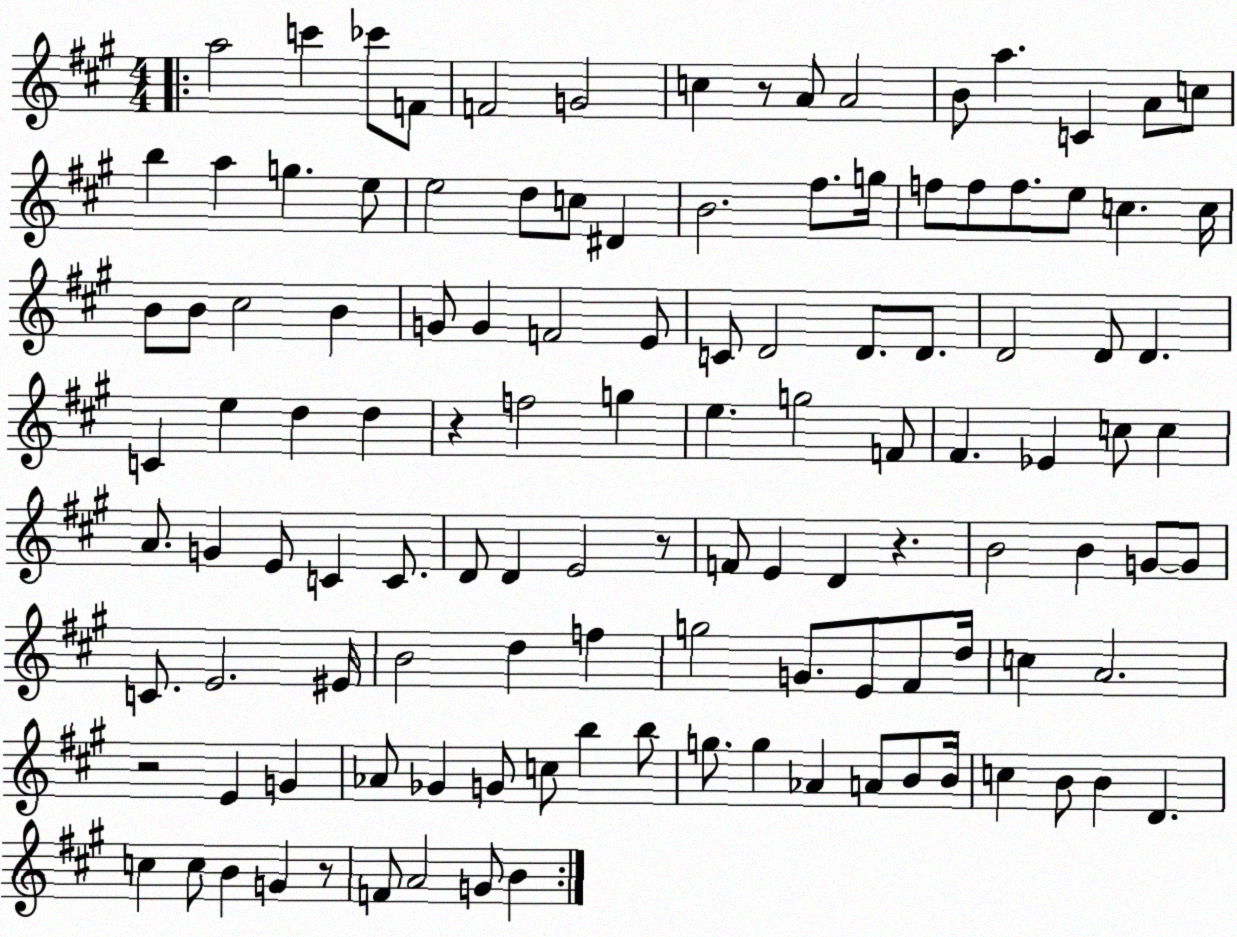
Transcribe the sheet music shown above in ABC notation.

X:1
T:
M:4/4
L:1/8
K:A
|: a4 =c'2 _c' =F | =F4 =G4 | =c2 z A A4 | B a3 =C2 A =c |
b2 a2 =g3 e | e4 d =c ^D2 | B6 f3/2 =g/2 | =f =f =f3/2 e =c3 =c/2 |
B B c4 B2 | =G =G2 =F4 E | =C D4 D3/2 D3/2 | D4 D D3 |
=C2 e2 d2 d2 | z2 =f4 =g2 | e3 =g4 =F | F3 _E2 =c =c2 |
A3/2 =G2 E =C2 =C3/2 | D D2 E4 z | =F E2 D2 z3 | B4 B2 =G- =G |
=C3/2 E6 ^E/2 | B4 d2 =f2 | =g4 =G3/2 E F d/2 | =c2 A6 |
z4 E2 =G2 | _A _G2 =G =c b2 b | =g3/2 =g2 _A2 =A B B/2 | =c2 B B2 D3 |
=c2 =c B2 =G2 z | =F A4 =G B2 :|